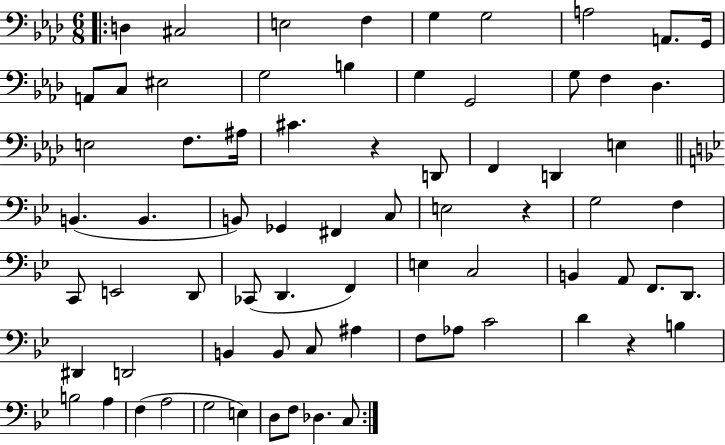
D3/q C#3/h E3/h F3/q G3/q G3/h A3/h A2/e. G2/s A2/e C3/e E#3/h G3/h B3/q G3/q G2/h G3/e F3/q Db3/q. E3/h F3/e. A#3/s C#4/q. R/q D2/e F2/q D2/q E3/q B2/q. B2/q. B2/e Gb2/q F#2/q C3/e E3/h R/q G3/h F3/q C2/e E2/h D2/e Cb2/e D2/q. F2/q E3/q C3/h B2/q A2/e F2/e. D2/e. D#2/q D2/h B2/q B2/e C3/e A#3/q F3/e Ab3/e C4/h D4/q R/q B3/q B3/h A3/q F3/q A3/h G3/h E3/q D3/e F3/e Db3/q. C3/e